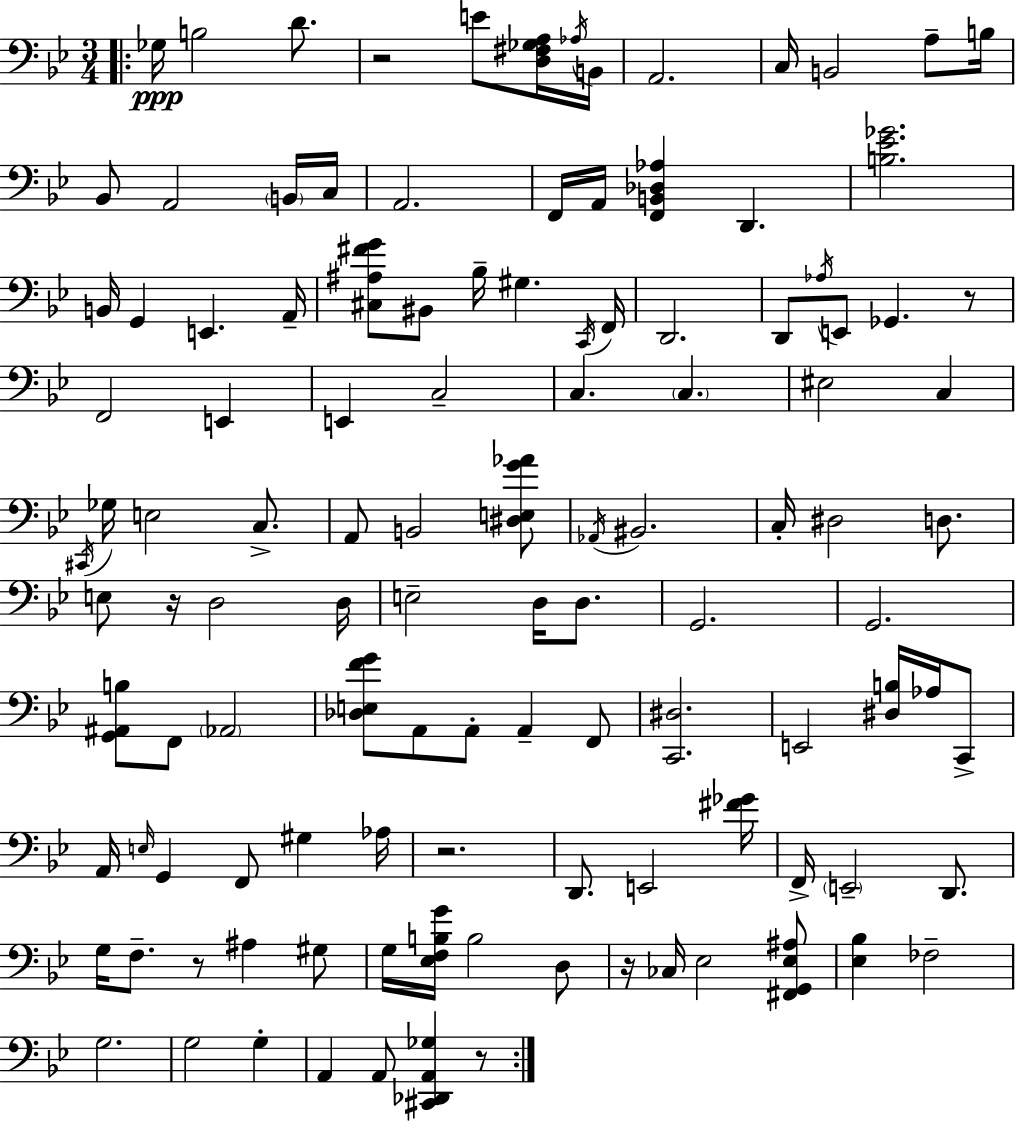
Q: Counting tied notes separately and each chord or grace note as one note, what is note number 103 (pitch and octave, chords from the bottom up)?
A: Fb3